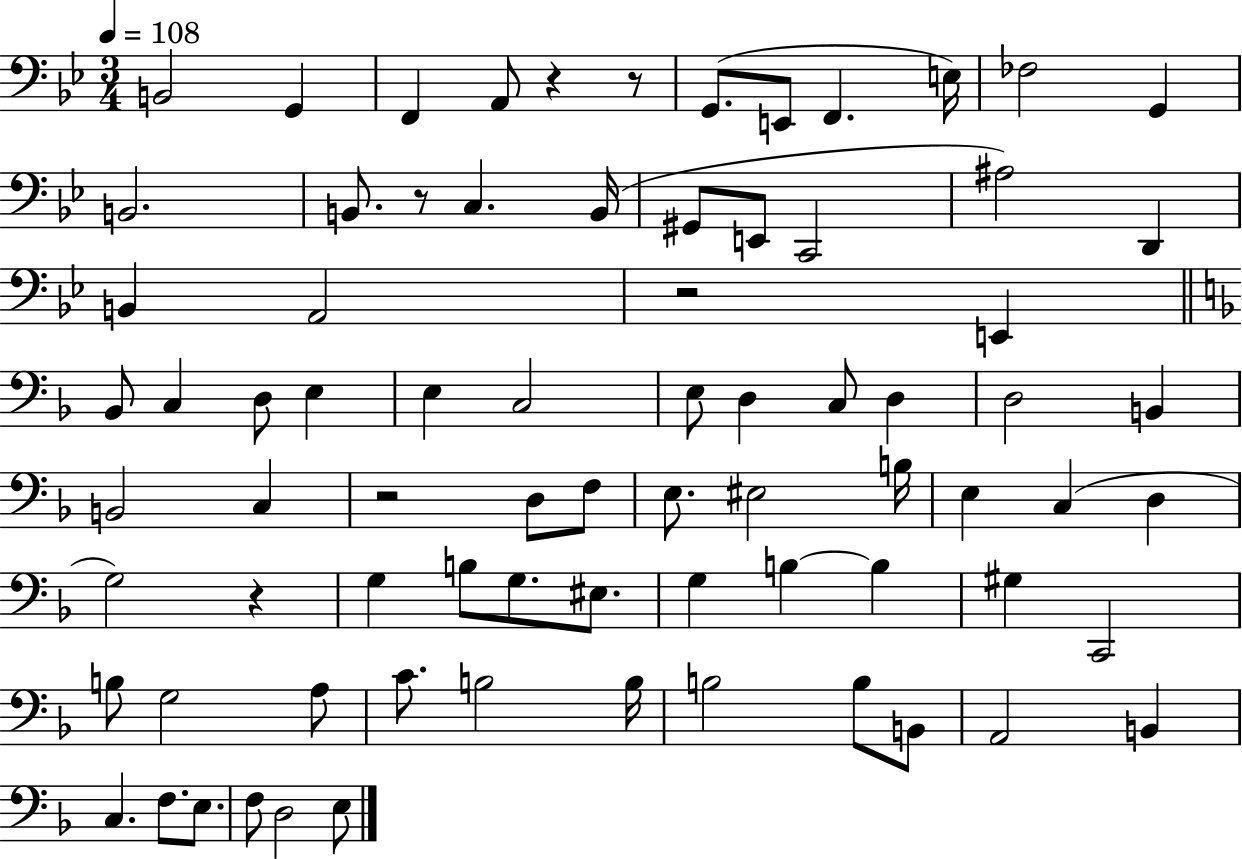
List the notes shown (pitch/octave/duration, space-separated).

B2/h G2/q F2/q A2/e R/q R/e G2/e. E2/e F2/q. E3/s Fb3/h G2/q B2/h. B2/e. R/e C3/q. B2/s G#2/e E2/e C2/h A#3/h D2/q B2/q A2/h R/h E2/q Bb2/e C3/q D3/e E3/q E3/q C3/h E3/e D3/q C3/e D3/q D3/h B2/q B2/h C3/q R/h D3/e F3/e E3/e. E#3/h B3/s E3/q C3/q D3/q G3/h R/q G3/q B3/e G3/e. E#3/e. G3/q B3/q B3/q G#3/q C2/h B3/e G3/h A3/e C4/e. B3/h B3/s B3/h B3/e B2/e A2/h B2/q C3/q. F3/e. E3/e. F3/e D3/h E3/e